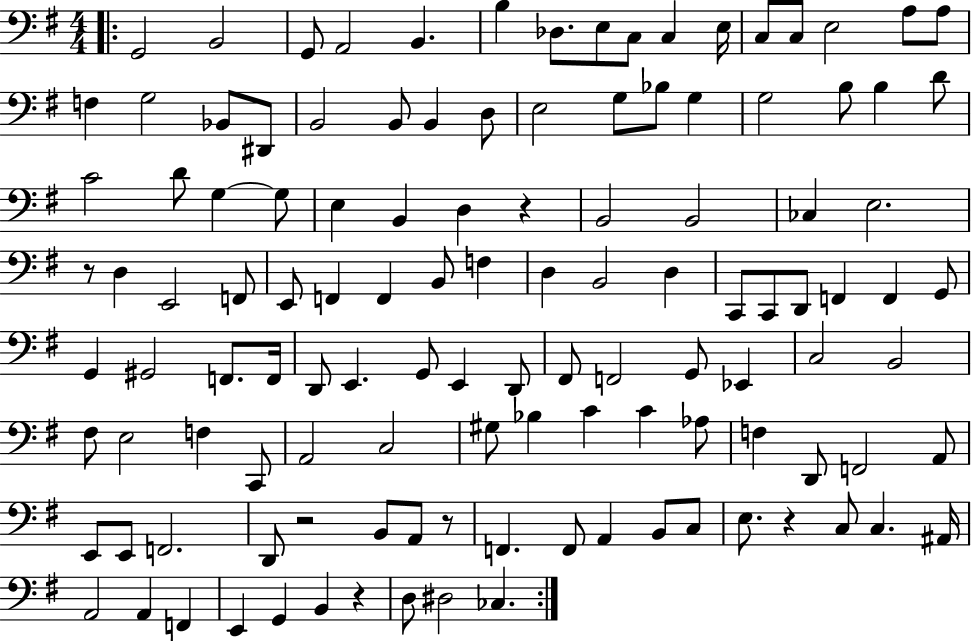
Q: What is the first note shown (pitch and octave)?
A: G2